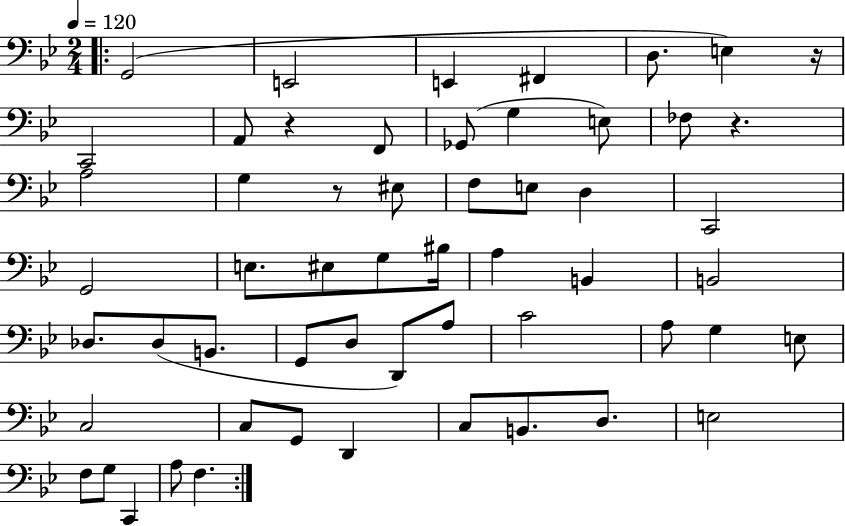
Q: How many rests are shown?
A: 4